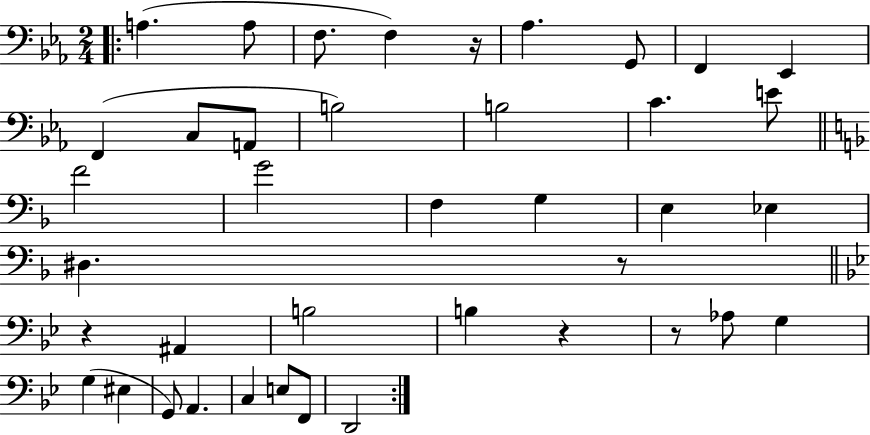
A3/q. A3/e F3/e. F3/q R/s Ab3/q. G2/e F2/q Eb2/q F2/q C3/e A2/e B3/h B3/h C4/q. E4/e F4/h G4/h F3/q G3/q E3/q Eb3/q D#3/q. R/e R/q A#2/q B3/h B3/q R/q R/e Ab3/e G3/q G3/q E#3/q G2/e A2/q. C3/q E3/e F2/e D2/h